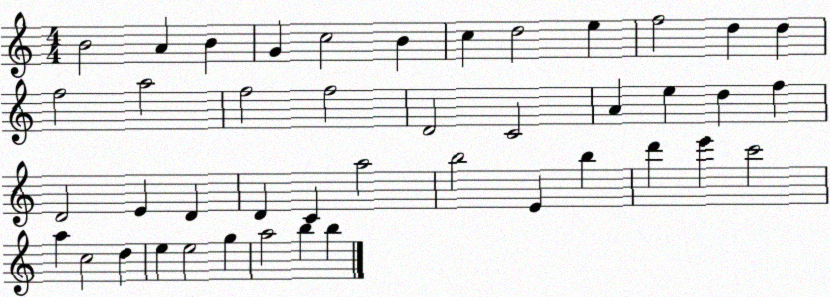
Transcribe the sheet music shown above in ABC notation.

X:1
T:
M:4/4
L:1/8
K:C
B4 A2 B2 | G2 c4 B2 | c2 d4 e2 | f4 d2 d2 |
f4 a4 | f4 f4 | D4 C4 | A2 e2 d2 f2 |
D4 E2 D2 | D2 C2 a4 | b4 E2 b2 | d'2 e'2 c'4 |
a2 c4 d2 | e2 e4 g2 | a4 b2 b2 |]